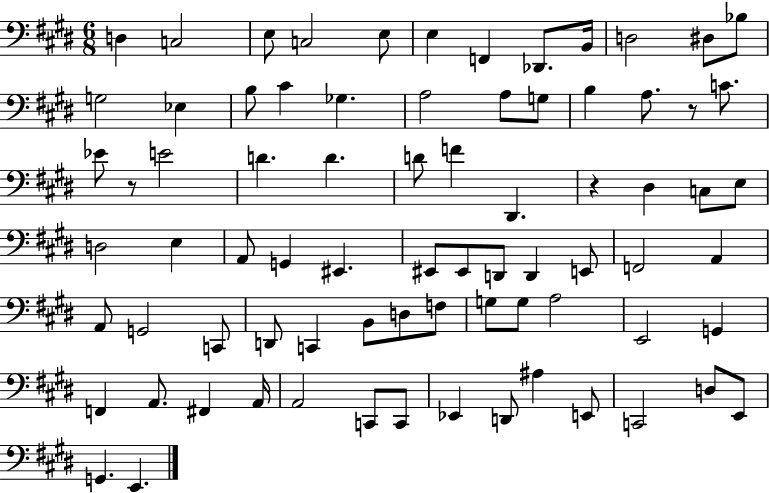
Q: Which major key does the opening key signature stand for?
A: E major